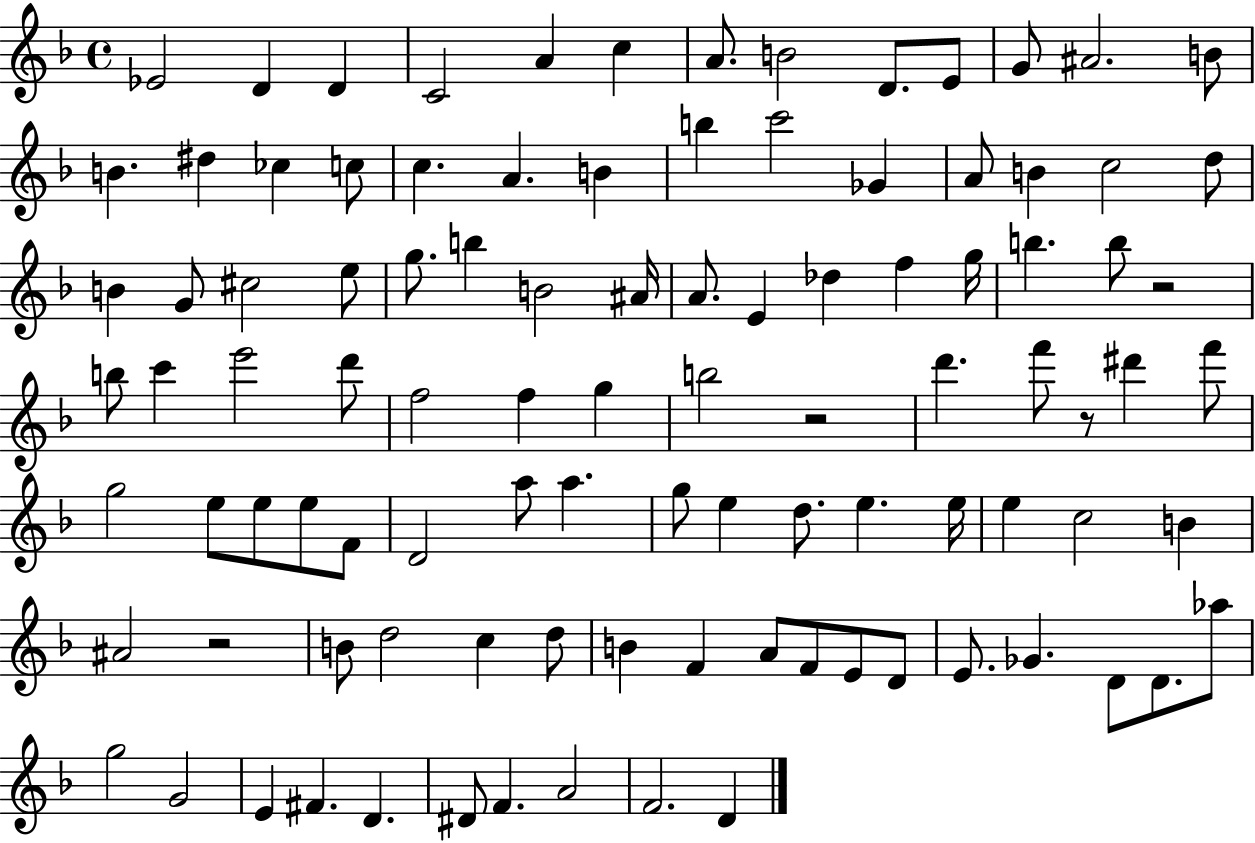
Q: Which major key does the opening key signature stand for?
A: F major